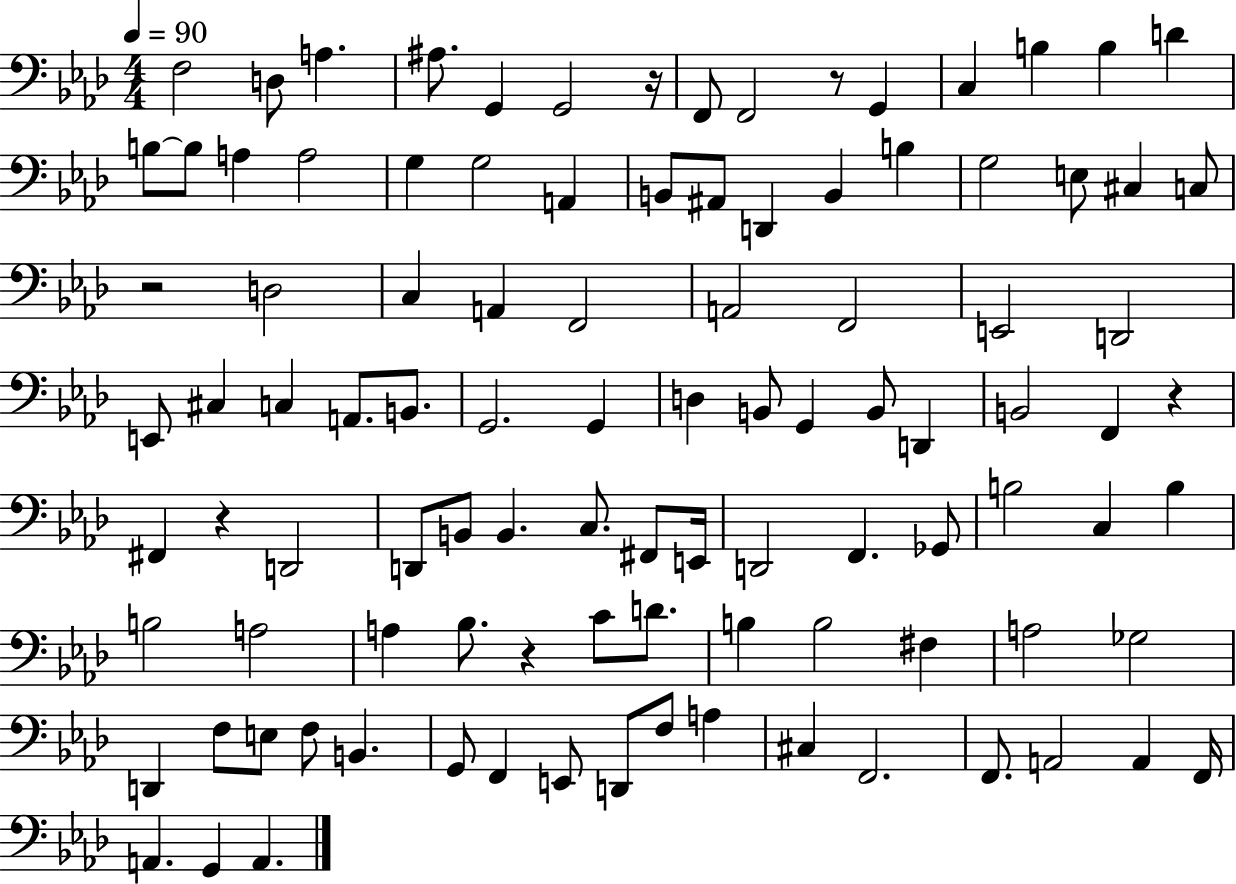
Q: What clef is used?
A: bass